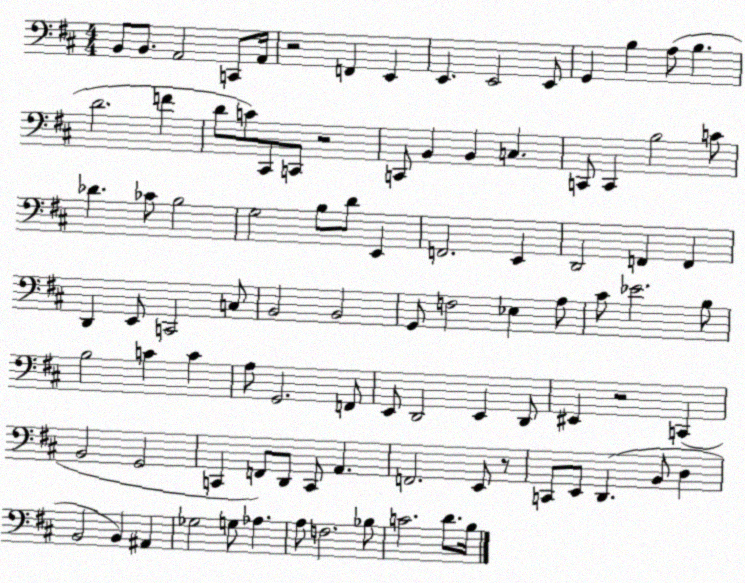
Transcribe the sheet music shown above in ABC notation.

X:1
T:
M:4/4
L:1/8
K:D clef=bass
B,, B,,3/2 A,,4 =C,, A,,/2 | z4 =F,,2 E,,2 | E,,3 E,,4 E,, | G,,2 B,2 (A, B,3 |
D6 =F2 | D =C) ^C,, =C,, z4 | =C,, B,,2 B,,2 =C,3 | =C,, =C,,2 B,4 =C |
_D3 _C B,4 | G,4 B, D E,,2 | =F,,6 E,,2 | D,,4 =F,,2 =F,,2 |
D,,2 E,, =C,,4 =C, | B,,4 B,,4 | G,, =F,4 _E,2 A, | C _E6 B, |
B,4 =C2 =C2 | A, G,,6 =F,, | E,, D,,4 E,,2 D,, | ^E,,2 z4 (=C,,2 |
B,,4 G,,4 | =C,,2 =F,,) D,, =C,, A,,3 | =F,,6 E,, z | =C,, E,, (D,,3 B,, D,2 |
B,,4 B,,2) ^A,,2 | _G,4 =G, _A,3 | A, =F,6 _B, | =C6 D3/2 B,/2 |]